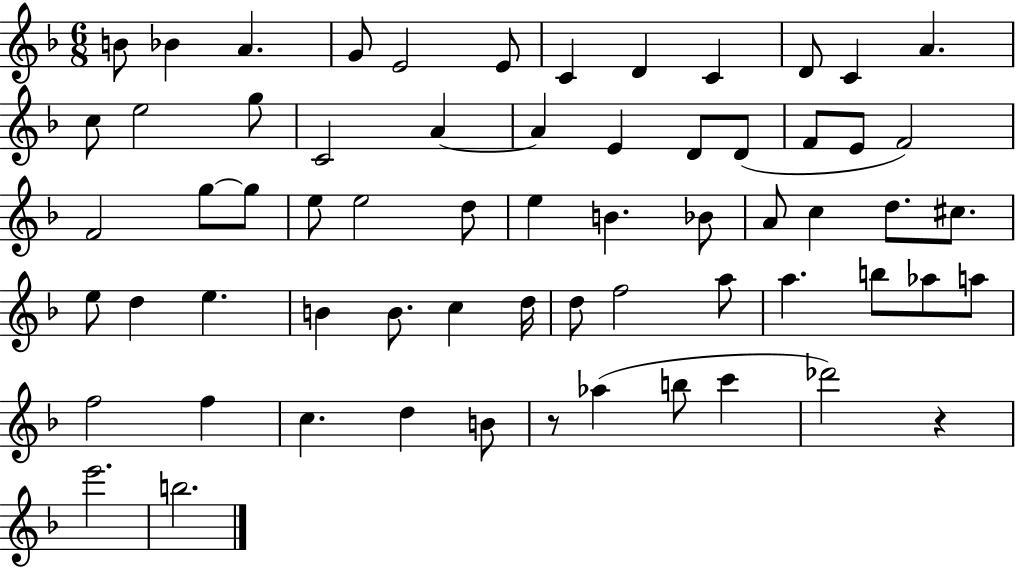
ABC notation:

X:1
T:
M:6/8
L:1/8
K:F
=B _B2 A3 | G E4 E | C2 D2 C2 | D C2 A3 |
c e4 g | C4 A2- | A2 E2 D (D | F E F4) |
F4 g- g | e e4 d | e2 =B3 _B | A c2 d3/2 ^c3/2 |
e d2 e3 | =B2 =B3/2 c2 d/2 | d f4 a | a3 =b _a =a |
f4 f2 | c3 d2 =B | z (_a2 =b c'2 | _d'4) z2 |
e'6 | =b6 |]